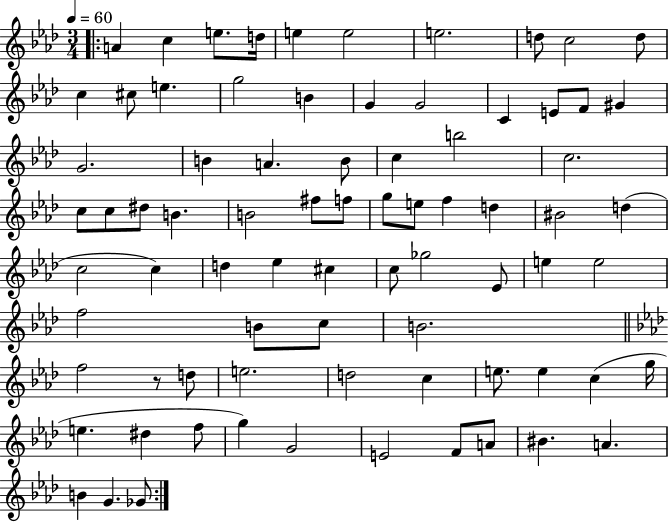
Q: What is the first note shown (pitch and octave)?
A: A4